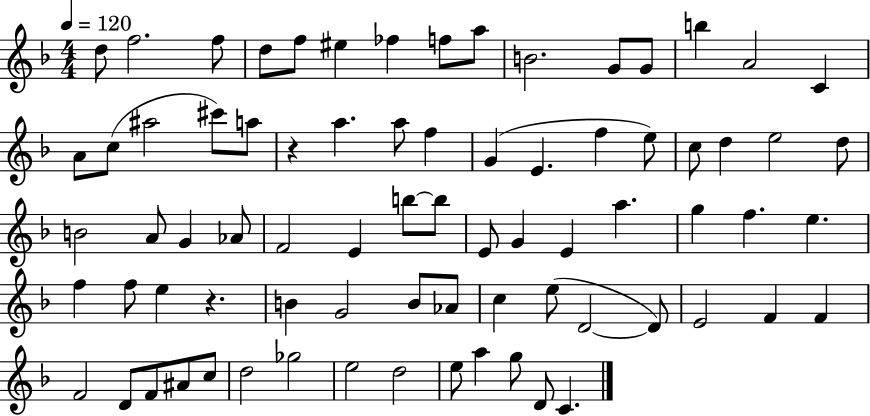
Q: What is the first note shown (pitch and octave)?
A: D5